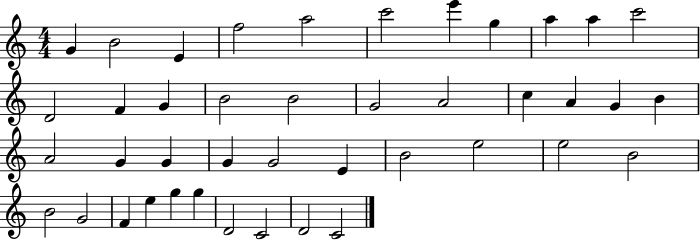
{
  \clef treble
  \numericTimeSignature
  \time 4/4
  \key c \major
  g'4 b'2 e'4 | f''2 a''2 | c'''2 e'''4 g''4 | a''4 a''4 c'''2 | \break d'2 f'4 g'4 | b'2 b'2 | g'2 a'2 | c''4 a'4 g'4 b'4 | \break a'2 g'4 g'4 | g'4 g'2 e'4 | b'2 e''2 | e''2 b'2 | \break b'2 g'2 | f'4 e''4 g''4 g''4 | d'2 c'2 | d'2 c'2 | \break \bar "|."
}